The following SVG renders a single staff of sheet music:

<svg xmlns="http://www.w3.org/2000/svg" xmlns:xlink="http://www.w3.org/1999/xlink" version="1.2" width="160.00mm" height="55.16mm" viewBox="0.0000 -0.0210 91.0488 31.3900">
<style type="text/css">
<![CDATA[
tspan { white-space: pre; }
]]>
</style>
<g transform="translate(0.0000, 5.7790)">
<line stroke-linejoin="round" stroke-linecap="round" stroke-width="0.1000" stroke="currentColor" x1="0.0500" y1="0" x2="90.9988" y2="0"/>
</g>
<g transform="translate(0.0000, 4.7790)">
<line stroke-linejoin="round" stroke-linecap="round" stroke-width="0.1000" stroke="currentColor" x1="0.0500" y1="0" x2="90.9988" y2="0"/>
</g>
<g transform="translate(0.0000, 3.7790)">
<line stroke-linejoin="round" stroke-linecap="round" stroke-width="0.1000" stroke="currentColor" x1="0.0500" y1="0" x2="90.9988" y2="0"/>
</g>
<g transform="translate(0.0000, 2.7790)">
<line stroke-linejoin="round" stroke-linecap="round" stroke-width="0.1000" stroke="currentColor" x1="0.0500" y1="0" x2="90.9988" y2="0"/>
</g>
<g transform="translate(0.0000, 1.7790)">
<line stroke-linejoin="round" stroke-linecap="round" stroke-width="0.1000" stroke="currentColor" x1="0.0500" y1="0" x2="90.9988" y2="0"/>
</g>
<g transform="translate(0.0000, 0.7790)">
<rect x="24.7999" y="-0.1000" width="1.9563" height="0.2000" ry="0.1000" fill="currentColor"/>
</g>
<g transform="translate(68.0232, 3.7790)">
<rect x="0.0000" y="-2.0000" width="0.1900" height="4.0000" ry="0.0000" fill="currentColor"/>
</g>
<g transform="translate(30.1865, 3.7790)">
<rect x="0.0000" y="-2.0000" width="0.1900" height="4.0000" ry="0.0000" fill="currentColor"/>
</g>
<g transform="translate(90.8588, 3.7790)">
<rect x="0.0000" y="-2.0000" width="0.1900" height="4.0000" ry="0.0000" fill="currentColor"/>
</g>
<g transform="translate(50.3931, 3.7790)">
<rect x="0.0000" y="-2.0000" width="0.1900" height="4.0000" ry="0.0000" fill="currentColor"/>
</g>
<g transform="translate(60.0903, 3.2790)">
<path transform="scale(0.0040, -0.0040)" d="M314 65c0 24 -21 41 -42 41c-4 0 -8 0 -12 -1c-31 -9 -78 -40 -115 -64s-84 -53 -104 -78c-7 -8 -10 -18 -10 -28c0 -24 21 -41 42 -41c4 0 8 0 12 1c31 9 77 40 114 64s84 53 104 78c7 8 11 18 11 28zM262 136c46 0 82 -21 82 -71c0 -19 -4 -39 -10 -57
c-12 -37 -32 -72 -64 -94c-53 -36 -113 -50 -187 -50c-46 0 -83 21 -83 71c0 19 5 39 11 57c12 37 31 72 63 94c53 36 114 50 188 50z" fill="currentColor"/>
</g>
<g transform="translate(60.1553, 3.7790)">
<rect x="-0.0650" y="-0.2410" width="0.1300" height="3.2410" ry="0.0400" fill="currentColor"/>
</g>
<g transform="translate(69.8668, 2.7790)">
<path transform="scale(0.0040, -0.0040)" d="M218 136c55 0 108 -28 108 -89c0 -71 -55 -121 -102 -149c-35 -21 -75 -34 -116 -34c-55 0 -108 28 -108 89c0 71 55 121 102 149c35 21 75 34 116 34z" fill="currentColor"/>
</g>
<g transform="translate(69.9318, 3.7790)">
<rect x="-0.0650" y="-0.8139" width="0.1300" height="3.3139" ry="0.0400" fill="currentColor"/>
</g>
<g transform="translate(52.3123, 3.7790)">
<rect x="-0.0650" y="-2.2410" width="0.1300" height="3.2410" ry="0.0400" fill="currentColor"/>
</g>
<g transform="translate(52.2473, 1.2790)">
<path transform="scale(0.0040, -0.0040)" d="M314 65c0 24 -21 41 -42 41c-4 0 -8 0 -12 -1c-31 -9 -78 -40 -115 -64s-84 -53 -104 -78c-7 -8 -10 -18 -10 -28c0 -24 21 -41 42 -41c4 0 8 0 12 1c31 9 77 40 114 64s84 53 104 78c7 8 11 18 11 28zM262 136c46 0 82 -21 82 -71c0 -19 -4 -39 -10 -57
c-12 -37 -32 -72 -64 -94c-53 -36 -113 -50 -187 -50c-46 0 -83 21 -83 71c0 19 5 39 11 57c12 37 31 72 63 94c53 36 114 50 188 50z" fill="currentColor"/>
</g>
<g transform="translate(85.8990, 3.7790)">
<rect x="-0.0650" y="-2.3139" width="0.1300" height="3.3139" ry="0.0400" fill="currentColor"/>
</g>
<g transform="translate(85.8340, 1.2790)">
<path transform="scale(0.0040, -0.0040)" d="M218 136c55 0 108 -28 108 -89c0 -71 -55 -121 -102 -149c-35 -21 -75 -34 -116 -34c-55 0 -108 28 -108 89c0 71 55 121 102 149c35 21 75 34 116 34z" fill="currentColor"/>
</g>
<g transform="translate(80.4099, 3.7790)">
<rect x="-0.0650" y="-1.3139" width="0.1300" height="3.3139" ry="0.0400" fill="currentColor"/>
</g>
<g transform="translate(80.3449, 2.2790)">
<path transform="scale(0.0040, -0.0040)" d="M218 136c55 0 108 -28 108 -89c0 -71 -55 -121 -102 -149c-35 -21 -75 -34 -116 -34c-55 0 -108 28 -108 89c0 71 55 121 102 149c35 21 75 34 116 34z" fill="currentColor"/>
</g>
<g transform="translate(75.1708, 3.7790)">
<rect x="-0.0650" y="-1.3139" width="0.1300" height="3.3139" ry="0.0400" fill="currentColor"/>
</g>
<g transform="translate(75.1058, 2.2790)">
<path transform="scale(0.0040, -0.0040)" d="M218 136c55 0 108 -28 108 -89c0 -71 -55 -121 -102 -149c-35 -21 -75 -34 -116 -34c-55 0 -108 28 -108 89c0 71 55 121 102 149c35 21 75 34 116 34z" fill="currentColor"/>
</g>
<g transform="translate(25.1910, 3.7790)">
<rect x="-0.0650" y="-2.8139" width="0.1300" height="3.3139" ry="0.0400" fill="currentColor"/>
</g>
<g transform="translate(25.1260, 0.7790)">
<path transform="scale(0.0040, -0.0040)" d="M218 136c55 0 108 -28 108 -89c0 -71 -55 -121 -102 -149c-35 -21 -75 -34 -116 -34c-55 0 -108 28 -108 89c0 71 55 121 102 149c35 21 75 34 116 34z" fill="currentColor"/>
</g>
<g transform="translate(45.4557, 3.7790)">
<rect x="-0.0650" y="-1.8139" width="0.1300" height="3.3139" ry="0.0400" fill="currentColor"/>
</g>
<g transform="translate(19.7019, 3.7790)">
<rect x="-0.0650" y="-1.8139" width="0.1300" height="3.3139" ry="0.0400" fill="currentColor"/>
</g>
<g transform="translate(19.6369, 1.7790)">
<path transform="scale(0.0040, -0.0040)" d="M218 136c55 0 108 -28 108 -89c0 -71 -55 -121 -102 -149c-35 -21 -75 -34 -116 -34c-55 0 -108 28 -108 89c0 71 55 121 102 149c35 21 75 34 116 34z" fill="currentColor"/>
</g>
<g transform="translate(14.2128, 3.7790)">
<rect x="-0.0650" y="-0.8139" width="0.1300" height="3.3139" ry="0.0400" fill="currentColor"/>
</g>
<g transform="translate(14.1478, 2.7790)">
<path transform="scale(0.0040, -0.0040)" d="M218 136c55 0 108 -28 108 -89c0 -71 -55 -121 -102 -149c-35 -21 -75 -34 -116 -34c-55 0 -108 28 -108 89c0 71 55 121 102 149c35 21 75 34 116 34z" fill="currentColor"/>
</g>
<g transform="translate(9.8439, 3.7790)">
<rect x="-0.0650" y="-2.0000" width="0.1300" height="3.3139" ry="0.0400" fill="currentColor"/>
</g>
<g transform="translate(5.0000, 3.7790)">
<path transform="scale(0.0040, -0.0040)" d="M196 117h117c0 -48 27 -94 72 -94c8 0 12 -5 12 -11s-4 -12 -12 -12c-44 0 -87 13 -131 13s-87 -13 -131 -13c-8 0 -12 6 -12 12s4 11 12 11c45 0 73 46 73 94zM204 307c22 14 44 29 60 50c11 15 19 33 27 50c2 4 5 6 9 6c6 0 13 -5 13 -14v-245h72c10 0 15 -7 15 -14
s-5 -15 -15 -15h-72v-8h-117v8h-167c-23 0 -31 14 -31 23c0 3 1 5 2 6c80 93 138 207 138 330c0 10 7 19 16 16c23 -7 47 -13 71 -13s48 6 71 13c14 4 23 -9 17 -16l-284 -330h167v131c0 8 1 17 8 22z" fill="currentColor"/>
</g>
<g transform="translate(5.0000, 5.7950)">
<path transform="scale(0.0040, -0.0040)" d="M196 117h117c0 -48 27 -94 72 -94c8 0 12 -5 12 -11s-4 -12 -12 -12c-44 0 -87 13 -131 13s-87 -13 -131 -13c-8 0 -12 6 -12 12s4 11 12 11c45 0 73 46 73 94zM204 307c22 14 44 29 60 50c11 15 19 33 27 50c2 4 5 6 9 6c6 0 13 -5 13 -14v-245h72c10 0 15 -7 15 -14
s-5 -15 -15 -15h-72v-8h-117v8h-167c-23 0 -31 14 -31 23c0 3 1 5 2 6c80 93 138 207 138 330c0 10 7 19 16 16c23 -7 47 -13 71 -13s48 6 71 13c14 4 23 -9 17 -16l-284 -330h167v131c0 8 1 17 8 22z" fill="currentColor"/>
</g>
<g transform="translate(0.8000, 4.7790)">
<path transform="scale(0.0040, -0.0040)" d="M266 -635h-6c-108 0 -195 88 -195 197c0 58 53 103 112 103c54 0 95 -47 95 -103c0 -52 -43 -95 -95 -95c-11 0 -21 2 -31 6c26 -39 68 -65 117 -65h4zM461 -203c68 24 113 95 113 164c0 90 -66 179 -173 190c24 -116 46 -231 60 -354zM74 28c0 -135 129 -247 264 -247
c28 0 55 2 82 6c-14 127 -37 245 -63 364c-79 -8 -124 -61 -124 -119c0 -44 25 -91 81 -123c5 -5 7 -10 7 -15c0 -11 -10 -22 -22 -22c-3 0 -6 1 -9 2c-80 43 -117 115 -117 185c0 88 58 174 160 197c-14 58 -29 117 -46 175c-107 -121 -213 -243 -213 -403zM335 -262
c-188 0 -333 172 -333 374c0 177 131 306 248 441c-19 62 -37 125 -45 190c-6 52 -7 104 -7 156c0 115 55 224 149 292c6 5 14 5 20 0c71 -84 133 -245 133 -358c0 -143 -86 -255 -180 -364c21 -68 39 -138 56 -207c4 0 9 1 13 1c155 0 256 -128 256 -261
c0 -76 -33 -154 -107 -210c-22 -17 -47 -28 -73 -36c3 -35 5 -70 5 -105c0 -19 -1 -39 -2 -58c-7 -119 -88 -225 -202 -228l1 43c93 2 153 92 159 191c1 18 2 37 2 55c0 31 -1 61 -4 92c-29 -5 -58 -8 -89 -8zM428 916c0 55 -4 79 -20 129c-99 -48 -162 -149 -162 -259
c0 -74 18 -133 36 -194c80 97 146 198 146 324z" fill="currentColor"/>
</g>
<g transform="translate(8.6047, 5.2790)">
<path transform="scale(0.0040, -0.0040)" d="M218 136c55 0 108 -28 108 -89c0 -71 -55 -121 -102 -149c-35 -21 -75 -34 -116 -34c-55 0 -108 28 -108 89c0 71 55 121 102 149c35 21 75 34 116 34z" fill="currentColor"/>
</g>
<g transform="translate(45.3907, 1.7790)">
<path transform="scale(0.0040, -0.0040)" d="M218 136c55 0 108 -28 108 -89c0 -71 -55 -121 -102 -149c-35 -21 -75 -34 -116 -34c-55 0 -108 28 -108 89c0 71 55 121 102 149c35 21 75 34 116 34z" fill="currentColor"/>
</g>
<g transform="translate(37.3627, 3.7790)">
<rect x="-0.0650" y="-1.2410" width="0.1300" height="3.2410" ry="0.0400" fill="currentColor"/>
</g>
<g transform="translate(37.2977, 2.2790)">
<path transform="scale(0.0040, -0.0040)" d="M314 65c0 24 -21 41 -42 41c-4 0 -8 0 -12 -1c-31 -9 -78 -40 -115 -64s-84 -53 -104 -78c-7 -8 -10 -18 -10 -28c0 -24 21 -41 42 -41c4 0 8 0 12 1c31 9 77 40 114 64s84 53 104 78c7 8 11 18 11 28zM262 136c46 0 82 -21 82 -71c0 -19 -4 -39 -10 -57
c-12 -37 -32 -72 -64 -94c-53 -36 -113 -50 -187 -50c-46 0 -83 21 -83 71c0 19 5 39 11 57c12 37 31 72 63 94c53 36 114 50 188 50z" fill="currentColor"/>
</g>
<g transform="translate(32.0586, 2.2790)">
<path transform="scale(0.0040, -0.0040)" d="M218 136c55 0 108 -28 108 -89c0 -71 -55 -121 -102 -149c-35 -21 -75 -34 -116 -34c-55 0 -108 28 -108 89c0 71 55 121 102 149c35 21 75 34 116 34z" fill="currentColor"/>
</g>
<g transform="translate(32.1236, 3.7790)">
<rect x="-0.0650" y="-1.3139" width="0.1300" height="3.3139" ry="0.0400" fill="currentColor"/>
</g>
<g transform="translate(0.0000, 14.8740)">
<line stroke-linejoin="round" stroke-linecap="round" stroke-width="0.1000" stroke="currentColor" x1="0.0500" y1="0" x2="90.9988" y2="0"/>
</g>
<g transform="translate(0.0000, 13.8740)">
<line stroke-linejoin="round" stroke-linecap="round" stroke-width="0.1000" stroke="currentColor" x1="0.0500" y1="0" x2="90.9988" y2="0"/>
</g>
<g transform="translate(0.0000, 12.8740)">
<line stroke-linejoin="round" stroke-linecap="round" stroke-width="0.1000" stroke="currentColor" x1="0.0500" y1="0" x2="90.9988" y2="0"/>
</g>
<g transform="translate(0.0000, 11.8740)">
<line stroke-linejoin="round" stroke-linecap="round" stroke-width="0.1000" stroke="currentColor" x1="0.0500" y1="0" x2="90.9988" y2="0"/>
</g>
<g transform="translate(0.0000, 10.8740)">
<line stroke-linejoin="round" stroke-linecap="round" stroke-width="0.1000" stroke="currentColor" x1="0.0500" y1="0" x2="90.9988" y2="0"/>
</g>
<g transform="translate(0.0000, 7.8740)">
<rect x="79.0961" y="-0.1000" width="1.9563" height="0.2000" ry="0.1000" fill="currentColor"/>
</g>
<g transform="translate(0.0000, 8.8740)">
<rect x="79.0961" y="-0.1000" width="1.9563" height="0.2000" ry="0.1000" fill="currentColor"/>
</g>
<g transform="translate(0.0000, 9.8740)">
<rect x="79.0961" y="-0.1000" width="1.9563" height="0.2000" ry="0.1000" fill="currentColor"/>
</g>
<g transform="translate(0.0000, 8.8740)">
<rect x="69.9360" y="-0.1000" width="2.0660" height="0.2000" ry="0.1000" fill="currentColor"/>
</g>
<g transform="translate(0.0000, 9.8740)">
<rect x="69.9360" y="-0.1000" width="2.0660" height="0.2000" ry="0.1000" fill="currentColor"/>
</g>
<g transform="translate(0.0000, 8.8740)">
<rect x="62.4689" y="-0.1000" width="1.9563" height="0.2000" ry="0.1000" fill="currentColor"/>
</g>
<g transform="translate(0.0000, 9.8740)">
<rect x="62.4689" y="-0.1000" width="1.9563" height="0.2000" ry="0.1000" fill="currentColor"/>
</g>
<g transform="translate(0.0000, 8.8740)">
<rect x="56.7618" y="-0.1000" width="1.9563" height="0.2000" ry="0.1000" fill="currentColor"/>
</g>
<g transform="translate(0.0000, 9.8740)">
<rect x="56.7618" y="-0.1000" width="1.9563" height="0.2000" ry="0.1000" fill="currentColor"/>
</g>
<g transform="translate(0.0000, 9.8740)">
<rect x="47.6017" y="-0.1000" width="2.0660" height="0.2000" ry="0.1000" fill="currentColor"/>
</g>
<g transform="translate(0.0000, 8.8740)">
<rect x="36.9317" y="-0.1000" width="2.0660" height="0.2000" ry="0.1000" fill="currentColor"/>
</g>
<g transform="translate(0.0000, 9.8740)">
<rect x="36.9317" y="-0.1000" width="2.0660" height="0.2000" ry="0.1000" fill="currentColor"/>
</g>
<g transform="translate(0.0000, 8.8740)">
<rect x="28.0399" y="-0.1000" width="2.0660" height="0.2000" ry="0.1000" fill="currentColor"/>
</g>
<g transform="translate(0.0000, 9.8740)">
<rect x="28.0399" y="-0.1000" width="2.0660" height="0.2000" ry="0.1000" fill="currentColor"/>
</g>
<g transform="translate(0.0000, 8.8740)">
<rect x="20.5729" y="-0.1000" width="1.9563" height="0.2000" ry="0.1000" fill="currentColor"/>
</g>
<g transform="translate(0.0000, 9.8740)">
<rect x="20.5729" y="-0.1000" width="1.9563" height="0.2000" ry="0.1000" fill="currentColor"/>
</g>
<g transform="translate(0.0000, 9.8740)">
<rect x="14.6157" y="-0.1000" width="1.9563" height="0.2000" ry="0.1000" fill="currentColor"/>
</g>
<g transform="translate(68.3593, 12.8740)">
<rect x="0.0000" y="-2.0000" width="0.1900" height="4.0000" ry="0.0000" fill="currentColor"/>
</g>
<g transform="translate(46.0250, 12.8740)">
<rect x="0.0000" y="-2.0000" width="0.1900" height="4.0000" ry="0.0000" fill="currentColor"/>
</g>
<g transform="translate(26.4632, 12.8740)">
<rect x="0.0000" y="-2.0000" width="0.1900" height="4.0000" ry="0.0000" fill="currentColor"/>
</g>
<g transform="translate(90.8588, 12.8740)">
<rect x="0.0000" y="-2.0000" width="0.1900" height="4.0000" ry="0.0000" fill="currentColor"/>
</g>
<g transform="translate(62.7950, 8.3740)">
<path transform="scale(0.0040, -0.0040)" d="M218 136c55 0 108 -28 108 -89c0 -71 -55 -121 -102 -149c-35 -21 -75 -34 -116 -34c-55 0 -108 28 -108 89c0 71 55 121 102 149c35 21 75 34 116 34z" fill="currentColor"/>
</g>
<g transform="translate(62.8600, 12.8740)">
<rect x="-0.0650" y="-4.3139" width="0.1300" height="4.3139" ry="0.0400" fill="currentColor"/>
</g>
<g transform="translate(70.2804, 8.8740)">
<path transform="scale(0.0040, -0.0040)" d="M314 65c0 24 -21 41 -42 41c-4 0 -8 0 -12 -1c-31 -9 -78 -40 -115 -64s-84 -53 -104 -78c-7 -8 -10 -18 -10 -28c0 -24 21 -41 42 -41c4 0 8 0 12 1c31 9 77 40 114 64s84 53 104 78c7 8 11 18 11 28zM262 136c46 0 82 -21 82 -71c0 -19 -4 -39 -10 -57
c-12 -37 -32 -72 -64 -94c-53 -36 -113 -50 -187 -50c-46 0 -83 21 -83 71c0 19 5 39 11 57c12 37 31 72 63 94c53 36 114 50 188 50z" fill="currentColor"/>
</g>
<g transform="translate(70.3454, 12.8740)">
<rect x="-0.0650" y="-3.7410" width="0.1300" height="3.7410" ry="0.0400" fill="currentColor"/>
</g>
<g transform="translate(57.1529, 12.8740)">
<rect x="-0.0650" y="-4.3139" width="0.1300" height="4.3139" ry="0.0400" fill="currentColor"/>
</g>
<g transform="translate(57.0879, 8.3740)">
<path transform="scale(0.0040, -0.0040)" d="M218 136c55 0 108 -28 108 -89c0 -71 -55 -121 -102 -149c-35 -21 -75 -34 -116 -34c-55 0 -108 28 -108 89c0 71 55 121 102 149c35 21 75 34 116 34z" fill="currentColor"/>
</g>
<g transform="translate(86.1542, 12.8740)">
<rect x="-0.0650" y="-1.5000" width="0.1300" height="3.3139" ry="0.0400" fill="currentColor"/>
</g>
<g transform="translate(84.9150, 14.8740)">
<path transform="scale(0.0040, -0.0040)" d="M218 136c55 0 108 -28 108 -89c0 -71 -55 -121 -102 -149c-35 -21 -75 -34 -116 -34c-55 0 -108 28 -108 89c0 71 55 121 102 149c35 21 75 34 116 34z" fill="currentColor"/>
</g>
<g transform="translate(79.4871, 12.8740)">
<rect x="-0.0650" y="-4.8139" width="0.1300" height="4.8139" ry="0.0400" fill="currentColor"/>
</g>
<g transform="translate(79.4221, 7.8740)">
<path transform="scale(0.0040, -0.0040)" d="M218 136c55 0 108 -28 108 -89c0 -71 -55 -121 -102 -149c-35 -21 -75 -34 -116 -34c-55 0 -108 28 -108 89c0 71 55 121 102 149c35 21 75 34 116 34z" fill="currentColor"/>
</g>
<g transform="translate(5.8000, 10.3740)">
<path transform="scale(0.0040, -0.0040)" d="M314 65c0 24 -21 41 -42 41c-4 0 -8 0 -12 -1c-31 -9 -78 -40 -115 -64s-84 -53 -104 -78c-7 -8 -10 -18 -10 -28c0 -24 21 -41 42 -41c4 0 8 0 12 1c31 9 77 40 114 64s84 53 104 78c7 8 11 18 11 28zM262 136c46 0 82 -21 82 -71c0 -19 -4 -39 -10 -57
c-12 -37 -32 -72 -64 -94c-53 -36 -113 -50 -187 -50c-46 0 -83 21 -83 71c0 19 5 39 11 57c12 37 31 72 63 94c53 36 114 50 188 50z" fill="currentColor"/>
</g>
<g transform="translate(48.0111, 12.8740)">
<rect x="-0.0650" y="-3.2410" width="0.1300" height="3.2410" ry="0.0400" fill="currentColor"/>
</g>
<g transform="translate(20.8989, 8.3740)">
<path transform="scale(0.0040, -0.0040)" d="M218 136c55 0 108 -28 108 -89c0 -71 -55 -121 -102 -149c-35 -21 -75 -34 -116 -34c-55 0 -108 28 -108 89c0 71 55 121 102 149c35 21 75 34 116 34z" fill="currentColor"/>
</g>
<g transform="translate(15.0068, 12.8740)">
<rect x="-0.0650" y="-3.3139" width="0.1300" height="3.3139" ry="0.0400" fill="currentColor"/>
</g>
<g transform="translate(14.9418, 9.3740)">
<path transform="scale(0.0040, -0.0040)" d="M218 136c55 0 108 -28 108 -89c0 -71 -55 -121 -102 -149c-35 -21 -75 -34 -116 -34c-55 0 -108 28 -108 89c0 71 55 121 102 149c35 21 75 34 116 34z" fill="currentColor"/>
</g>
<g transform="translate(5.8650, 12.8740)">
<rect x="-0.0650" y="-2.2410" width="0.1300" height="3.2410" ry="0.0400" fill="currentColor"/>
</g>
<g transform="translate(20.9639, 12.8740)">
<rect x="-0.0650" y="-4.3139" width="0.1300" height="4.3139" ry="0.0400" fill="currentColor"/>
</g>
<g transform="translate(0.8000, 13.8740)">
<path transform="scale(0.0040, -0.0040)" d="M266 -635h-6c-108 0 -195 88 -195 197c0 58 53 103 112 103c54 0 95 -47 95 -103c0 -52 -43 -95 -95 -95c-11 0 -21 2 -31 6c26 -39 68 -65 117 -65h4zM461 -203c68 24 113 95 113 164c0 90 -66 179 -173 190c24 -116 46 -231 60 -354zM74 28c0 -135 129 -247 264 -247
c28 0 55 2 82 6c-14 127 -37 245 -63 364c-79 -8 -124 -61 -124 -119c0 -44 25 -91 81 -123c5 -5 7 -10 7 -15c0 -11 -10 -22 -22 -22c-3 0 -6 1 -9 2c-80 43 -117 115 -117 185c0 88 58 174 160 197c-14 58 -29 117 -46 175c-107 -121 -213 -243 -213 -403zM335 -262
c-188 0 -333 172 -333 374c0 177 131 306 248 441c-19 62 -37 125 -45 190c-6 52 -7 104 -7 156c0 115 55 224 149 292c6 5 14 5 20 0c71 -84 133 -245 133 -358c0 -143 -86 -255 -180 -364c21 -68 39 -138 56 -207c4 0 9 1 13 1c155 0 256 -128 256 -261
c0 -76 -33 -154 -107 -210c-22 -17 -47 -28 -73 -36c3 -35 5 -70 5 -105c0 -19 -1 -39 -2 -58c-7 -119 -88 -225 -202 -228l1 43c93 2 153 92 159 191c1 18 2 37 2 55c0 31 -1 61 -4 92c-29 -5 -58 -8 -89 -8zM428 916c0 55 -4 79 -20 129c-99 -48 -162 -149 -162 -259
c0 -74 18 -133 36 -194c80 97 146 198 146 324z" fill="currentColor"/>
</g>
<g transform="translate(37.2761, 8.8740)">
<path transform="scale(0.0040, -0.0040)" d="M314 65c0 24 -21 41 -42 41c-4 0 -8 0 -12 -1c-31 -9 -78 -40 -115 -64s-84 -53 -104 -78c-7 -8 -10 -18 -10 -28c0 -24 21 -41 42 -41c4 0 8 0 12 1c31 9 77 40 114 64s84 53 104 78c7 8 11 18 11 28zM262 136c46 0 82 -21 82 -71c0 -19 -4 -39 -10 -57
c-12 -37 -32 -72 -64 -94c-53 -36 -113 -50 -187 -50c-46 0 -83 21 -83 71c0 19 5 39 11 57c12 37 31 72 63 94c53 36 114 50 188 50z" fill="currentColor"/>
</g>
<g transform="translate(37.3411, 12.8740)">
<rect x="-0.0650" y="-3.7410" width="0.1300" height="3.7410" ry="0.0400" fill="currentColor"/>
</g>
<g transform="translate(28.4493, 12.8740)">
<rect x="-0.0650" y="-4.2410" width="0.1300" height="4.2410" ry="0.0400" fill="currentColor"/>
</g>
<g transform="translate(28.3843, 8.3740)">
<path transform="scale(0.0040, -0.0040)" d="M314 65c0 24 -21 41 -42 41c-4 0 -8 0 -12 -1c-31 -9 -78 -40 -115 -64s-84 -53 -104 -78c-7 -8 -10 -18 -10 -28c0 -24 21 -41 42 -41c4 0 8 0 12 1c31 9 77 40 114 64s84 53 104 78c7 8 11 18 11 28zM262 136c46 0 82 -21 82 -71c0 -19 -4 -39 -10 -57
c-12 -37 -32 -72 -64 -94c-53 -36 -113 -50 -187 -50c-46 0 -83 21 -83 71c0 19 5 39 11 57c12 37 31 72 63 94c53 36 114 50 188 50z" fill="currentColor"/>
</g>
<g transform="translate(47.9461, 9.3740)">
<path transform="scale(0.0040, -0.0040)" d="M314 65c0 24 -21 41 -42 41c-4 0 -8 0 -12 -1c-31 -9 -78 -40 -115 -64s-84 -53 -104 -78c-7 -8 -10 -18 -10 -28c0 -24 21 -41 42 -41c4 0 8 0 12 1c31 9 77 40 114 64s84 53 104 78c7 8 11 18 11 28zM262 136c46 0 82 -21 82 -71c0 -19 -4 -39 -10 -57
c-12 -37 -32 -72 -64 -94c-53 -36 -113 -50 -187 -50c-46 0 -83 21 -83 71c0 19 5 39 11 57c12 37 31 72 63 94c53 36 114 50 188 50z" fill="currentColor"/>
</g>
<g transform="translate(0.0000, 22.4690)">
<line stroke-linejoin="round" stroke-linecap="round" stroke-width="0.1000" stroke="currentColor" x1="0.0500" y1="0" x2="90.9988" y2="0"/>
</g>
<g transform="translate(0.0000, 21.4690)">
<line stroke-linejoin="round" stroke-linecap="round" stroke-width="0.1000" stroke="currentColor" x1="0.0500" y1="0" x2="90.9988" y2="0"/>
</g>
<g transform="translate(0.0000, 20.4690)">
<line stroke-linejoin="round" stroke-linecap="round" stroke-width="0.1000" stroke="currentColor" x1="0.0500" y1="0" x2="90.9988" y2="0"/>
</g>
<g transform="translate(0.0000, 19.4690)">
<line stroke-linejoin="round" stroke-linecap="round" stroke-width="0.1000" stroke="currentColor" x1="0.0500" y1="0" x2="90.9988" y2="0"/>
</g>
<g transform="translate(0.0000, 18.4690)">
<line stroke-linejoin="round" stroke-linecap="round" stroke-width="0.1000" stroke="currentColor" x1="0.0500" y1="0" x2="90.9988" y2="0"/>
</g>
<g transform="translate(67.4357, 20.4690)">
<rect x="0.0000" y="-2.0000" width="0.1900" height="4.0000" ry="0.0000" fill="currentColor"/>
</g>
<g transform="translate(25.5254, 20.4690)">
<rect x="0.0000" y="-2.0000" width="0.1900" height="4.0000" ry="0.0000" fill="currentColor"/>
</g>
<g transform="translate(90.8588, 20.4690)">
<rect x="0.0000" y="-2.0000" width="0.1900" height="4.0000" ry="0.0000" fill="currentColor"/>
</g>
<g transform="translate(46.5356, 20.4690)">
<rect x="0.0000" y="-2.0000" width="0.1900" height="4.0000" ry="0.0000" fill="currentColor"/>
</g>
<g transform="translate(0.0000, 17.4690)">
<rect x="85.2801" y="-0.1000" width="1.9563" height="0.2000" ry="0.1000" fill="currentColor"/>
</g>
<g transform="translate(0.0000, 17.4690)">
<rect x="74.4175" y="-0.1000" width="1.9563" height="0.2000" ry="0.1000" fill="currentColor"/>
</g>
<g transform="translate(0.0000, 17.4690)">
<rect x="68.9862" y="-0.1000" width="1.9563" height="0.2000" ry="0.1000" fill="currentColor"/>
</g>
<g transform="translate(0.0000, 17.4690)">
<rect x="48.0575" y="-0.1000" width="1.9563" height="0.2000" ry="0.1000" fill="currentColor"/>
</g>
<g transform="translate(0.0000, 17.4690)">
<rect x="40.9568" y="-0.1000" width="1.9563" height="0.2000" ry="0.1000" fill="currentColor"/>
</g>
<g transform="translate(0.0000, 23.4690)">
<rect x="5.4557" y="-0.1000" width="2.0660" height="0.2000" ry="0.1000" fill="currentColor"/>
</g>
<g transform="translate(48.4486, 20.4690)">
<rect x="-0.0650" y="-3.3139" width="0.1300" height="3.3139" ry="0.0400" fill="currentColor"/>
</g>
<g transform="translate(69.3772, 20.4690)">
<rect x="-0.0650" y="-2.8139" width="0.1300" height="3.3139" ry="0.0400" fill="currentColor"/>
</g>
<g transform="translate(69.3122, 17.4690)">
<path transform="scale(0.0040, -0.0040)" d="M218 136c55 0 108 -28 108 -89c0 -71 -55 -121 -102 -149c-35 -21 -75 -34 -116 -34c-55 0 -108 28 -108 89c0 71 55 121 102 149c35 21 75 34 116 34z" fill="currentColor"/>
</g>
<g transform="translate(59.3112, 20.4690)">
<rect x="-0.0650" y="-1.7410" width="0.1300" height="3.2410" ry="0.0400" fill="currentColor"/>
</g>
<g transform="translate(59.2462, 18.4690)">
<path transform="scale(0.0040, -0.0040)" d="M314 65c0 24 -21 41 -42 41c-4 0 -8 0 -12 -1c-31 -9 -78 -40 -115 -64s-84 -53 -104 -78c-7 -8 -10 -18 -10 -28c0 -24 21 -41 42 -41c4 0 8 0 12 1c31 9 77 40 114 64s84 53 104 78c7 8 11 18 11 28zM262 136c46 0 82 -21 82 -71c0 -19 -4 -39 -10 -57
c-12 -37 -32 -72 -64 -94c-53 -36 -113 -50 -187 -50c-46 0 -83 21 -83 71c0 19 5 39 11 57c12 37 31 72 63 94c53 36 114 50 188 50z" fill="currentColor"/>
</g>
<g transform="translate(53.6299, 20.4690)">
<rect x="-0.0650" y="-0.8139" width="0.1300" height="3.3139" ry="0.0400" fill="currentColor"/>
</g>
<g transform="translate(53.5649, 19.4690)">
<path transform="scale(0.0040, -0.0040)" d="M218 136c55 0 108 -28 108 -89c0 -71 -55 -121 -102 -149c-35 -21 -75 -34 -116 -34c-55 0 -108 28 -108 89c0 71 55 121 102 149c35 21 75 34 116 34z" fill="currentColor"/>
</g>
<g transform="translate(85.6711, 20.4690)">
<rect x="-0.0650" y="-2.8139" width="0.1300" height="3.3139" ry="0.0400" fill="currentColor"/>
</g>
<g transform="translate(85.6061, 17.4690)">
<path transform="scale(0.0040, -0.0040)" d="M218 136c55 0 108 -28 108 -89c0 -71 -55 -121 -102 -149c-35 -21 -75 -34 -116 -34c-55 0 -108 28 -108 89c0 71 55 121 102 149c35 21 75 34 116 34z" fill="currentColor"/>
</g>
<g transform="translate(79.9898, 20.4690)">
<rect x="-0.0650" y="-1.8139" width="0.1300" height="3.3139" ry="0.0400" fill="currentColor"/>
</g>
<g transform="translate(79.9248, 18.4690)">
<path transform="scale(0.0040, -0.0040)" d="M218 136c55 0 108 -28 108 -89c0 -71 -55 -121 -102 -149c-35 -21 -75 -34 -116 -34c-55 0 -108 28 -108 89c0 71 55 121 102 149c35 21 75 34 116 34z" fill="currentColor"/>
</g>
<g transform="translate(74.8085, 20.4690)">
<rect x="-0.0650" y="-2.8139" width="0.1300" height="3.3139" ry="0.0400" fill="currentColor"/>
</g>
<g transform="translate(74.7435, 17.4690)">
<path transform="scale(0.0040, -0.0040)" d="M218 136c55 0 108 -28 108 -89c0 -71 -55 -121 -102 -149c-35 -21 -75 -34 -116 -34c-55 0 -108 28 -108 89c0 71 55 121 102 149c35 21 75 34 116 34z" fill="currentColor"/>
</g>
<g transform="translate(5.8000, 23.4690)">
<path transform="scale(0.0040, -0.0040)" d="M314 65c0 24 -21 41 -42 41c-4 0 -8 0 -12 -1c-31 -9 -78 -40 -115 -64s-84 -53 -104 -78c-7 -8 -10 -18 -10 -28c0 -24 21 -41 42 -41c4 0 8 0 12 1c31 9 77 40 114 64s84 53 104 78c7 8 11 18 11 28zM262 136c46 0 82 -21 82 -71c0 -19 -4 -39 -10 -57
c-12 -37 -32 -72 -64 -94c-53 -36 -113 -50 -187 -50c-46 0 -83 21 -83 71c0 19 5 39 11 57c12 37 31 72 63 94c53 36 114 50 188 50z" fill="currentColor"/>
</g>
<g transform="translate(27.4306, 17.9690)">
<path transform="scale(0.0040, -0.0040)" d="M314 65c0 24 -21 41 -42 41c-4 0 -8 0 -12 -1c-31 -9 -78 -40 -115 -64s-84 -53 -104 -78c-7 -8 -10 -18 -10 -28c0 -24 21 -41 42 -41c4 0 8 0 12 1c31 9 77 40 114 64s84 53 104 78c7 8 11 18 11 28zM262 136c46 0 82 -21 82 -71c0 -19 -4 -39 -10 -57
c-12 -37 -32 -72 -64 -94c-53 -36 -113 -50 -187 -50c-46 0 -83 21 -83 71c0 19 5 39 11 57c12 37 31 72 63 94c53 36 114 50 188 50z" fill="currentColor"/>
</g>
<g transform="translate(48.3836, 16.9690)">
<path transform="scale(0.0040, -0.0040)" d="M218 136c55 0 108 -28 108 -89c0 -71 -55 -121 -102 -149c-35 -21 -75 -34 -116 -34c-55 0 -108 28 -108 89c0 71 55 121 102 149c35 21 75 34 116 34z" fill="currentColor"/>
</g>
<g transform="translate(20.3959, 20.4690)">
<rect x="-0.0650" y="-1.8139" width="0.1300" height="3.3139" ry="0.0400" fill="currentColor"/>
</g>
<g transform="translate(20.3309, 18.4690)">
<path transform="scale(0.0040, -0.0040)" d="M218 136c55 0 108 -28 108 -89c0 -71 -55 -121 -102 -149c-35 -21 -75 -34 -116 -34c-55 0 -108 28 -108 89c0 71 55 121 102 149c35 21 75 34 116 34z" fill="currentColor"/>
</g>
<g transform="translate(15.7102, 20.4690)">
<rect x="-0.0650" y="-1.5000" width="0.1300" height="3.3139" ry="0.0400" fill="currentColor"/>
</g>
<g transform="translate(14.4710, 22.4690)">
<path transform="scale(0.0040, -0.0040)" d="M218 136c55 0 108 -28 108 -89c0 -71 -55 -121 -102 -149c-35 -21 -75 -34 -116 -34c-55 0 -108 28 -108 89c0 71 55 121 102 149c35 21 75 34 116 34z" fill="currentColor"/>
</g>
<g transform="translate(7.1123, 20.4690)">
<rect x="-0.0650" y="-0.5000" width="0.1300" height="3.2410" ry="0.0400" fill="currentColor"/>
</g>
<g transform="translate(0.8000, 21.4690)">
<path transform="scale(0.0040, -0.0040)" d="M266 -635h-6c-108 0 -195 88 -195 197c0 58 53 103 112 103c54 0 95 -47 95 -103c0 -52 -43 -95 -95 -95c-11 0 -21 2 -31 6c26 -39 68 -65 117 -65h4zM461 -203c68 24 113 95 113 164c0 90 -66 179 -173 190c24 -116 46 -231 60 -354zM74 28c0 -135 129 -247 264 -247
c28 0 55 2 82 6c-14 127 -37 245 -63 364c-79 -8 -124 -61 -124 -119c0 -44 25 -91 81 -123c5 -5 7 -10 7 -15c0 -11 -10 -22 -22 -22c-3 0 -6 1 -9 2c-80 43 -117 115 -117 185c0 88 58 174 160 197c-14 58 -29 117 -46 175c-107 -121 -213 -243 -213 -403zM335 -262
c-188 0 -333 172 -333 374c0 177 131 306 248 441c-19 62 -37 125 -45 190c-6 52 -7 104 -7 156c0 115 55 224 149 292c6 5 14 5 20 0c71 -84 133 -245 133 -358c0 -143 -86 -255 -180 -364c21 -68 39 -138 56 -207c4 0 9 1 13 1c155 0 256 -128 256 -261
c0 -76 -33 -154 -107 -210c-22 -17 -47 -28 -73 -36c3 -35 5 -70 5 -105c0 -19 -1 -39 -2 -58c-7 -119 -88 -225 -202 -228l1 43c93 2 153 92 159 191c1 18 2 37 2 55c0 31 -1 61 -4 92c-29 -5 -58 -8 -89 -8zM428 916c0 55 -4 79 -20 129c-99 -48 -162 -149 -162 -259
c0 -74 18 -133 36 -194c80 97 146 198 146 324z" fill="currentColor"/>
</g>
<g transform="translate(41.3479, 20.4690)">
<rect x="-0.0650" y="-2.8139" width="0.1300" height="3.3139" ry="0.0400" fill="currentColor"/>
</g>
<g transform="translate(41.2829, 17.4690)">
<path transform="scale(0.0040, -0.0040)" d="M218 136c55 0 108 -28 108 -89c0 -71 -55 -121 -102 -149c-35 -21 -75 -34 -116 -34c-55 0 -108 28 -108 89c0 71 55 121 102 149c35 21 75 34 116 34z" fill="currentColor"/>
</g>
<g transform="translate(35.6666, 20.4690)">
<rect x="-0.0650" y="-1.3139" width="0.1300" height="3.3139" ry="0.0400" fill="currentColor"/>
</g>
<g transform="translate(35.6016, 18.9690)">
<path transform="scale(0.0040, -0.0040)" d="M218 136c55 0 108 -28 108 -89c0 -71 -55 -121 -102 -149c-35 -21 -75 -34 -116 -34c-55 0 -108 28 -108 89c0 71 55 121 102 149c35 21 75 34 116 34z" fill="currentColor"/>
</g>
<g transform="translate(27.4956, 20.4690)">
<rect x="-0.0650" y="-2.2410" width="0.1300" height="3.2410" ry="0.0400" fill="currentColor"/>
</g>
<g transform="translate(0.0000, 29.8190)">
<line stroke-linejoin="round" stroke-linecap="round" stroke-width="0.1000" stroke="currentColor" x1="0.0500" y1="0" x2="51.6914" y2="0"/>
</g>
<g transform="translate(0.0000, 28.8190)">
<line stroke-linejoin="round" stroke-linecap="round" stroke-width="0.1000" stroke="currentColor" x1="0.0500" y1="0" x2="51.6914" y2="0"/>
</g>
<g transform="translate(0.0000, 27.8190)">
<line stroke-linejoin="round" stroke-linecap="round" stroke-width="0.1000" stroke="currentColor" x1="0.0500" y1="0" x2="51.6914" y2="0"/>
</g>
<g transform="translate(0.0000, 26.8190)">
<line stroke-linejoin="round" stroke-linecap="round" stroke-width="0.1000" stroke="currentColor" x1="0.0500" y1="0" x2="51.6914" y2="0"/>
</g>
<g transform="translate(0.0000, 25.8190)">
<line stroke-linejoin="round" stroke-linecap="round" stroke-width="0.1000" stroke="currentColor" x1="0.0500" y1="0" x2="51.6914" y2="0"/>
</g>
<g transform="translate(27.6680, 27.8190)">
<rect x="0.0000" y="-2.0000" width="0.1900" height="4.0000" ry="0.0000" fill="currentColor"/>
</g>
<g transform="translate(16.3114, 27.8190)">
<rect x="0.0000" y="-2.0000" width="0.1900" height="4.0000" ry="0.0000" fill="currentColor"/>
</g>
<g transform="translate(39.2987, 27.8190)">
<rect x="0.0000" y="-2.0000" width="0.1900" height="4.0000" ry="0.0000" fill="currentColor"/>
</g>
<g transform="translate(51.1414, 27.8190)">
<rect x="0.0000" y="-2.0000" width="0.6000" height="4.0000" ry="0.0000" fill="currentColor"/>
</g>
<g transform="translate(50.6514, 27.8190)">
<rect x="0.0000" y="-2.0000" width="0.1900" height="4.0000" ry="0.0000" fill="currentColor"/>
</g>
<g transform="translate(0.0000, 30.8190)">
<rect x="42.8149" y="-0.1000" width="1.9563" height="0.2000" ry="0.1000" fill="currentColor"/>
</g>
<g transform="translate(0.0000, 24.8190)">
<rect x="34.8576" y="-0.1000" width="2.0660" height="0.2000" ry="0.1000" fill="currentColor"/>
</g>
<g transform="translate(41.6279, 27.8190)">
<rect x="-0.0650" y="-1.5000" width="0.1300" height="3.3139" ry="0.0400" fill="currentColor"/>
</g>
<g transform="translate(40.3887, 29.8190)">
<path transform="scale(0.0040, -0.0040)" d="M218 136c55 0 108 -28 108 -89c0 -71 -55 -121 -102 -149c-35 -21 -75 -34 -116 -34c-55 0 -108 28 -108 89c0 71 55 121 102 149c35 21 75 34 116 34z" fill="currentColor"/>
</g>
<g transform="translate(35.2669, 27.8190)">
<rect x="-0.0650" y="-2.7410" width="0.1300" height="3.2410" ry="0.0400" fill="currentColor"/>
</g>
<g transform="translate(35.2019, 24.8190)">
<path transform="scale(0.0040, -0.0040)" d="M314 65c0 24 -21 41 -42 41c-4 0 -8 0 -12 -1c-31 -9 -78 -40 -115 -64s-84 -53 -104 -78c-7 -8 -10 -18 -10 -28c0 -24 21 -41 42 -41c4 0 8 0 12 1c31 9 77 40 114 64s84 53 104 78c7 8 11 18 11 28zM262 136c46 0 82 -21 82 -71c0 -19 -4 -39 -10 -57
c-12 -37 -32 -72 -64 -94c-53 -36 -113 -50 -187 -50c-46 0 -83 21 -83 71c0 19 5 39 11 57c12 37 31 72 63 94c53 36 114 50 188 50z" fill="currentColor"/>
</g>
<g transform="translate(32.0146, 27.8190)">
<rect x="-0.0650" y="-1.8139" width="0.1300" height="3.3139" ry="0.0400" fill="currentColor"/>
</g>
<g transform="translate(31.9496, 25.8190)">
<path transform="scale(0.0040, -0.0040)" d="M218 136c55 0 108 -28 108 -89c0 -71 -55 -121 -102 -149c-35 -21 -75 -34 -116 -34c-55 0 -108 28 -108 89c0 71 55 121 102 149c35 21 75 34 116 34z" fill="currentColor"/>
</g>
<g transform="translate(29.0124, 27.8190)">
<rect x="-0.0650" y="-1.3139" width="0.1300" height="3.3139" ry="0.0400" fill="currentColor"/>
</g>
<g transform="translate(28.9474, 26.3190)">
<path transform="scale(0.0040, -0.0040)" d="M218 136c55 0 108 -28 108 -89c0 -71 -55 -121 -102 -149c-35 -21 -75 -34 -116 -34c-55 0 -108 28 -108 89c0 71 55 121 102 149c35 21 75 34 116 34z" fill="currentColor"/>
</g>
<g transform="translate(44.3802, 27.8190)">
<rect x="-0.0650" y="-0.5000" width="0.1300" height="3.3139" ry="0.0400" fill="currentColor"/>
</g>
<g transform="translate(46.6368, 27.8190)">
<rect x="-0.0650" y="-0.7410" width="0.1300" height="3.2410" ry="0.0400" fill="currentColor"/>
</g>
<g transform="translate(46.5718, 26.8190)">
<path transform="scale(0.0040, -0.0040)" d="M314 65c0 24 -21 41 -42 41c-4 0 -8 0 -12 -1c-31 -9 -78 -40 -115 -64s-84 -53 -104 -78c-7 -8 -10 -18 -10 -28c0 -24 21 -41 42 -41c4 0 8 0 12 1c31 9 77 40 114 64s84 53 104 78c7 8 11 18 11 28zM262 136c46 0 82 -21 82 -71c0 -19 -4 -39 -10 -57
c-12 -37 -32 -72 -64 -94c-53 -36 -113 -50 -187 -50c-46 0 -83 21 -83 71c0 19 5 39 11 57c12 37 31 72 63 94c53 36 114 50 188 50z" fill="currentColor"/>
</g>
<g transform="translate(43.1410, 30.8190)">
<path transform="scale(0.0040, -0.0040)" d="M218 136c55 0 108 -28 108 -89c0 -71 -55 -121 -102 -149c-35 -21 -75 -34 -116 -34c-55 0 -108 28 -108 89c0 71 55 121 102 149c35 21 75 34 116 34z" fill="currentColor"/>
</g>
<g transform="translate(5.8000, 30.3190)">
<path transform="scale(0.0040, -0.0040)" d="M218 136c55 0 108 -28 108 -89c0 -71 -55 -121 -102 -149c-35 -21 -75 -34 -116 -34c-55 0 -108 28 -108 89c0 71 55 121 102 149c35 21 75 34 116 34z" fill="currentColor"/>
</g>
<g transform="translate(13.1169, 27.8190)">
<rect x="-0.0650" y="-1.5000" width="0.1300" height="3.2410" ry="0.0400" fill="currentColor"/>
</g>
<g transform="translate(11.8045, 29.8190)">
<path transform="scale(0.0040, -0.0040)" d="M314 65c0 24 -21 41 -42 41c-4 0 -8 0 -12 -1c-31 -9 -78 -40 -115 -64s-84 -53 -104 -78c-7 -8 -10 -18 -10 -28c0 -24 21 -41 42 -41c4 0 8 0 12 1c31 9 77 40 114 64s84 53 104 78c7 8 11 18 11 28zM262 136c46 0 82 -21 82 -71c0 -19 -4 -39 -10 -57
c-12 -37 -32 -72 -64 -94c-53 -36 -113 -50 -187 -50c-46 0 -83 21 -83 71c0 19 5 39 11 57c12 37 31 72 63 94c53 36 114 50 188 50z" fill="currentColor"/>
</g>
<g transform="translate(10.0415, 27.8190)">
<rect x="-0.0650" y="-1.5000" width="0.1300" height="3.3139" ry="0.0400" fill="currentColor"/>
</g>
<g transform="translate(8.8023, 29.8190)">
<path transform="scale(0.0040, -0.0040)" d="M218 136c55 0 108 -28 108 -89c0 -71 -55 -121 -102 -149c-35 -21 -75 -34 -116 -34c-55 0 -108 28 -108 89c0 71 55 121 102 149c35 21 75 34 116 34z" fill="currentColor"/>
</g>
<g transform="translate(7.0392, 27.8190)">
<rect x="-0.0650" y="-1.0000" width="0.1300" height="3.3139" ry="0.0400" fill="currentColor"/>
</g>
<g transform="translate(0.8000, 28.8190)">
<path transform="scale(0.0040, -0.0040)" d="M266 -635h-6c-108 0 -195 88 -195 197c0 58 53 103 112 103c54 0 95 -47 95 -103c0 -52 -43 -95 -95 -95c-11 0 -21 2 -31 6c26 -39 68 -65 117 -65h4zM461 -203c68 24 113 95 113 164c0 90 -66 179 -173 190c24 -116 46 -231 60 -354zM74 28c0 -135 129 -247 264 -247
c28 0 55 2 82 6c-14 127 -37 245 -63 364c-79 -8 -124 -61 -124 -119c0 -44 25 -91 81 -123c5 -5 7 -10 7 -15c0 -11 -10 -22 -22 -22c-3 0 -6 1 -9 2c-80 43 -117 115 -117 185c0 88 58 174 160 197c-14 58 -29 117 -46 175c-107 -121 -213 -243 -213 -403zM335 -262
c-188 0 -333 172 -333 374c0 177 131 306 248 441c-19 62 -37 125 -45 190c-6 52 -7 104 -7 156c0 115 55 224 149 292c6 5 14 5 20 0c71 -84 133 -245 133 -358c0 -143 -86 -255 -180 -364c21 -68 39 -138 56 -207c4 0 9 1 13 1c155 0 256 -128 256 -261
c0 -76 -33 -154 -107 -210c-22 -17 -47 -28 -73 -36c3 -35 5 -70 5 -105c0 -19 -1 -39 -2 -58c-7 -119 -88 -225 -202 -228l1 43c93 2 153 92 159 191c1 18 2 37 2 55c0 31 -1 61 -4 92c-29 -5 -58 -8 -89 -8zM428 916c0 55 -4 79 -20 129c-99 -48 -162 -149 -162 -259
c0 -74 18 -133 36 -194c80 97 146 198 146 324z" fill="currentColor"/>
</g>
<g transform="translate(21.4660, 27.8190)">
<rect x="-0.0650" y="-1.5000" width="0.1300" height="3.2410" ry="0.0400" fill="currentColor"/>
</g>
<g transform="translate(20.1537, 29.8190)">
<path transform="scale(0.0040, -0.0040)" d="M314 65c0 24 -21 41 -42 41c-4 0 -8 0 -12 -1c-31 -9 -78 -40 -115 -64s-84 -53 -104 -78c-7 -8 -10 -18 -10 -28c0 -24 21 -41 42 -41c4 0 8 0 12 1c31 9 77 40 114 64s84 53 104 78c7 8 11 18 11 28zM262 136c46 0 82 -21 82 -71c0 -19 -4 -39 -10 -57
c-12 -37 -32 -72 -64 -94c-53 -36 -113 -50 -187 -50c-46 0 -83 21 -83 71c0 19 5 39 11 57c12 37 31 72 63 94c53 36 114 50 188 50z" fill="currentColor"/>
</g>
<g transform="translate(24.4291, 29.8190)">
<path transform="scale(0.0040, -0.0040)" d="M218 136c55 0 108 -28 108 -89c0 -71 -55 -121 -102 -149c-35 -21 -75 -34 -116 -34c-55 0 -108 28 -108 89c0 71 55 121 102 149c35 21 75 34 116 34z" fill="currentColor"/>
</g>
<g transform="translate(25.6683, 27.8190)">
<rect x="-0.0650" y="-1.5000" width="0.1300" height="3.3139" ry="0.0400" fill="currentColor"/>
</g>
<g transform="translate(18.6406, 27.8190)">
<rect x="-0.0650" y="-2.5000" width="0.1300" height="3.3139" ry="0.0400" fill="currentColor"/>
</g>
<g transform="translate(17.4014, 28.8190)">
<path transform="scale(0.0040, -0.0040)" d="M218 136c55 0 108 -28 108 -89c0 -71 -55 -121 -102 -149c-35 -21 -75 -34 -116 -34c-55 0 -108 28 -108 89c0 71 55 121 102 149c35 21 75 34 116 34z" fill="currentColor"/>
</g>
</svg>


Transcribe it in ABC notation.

X:1
T:
M:4/4
L:1/8
K:C
F2 d2 f2 a2 | e2 e4 f2 | g4 c4 | d2 e2 e2 g2 |
g4 b2 d'2 | d'4 c'4 | b4 d'2 d'2 | c'4 e'2 E2 |
C4 E2 f2 | g4 e2 a2 | b2 d2 f4 | a2 a2 f2 a2 |
D2 E2 E4 | G2 E4 E2 | e2 f2 a4 | E2 C2 d4 |]